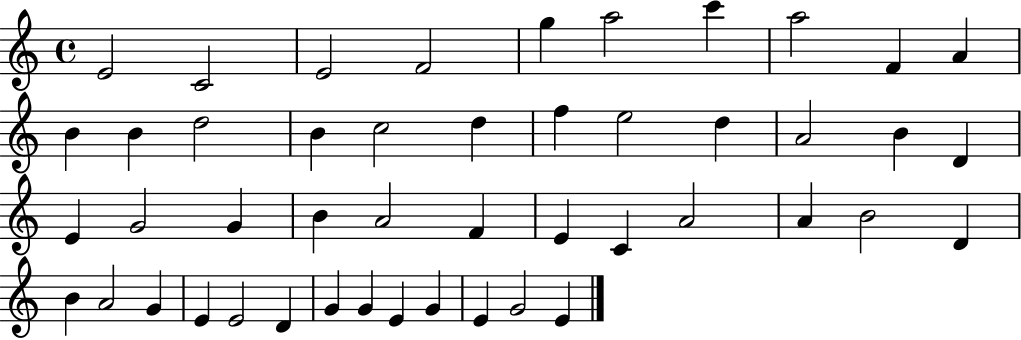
X:1
T:
M:C
L:1/8
K:C
E4 C4 | E4 F4 | g2 a4 c'2 | a4 F2 A2 |
B2 B2 d4 | B2 c4 d2 | f2 e4 d2 | A4 B2 D2 |
E2 G4 G2 | B2 A4 F2 | E2 C2 A4 | A2 B4 D2 |
B2 A4 G2 | E2 E4 D2 | G2 G2 E2 G2 | E2 G4 E2 |]